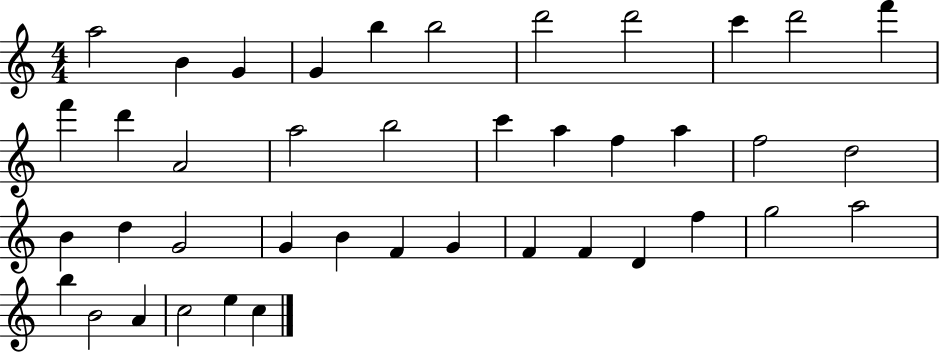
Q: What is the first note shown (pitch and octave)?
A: A5